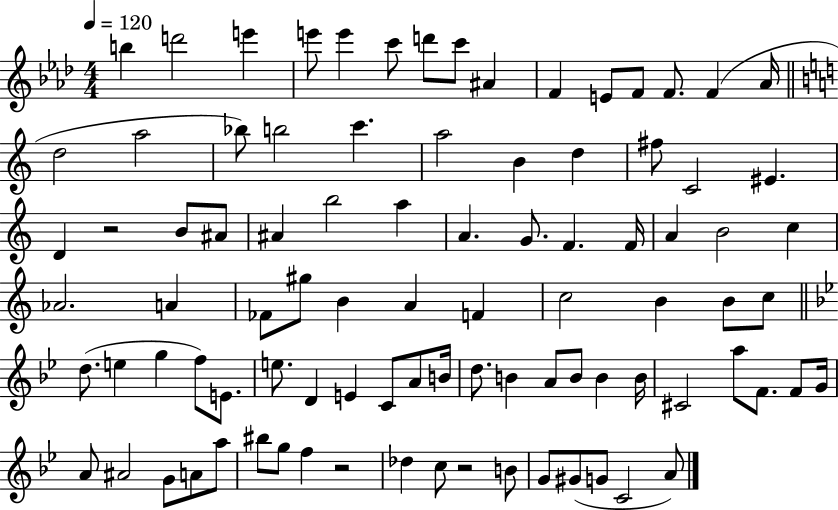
X:1
T:
M:4/4
L:1/8
Q:1/4=120
K:Ab
=b2 =d'4 =e'2 | =e' =e'2 c' =d' c' ^A2 | F2 =E F F3/2 (F2 A/2 ||
K:C
d4 a4 | _b) =b4 c'3 | a4 B2 d2 | ^f C4 ^E3 |
D2 z4 B ^A | ^A2 b4 =a2 | A3 G3/2 F3 F/2 | A2 B4 c2 |
_A6 =A2 | _F ^g B2 A2 =F2 | c4 B2 B c ||
K:Gm
(d3/2 =e2 g2 f) =E3/2 | =e3/2 D2 =E2 C A =B/2 | d3/2 =B2 A =B =B2 =B/2 | ^C4 a F3/2 F G/2 |
A ^A4 G =A =a | ^b g f2 z4 | _d2 c z4 =B | G (^G =G C4 A) |]